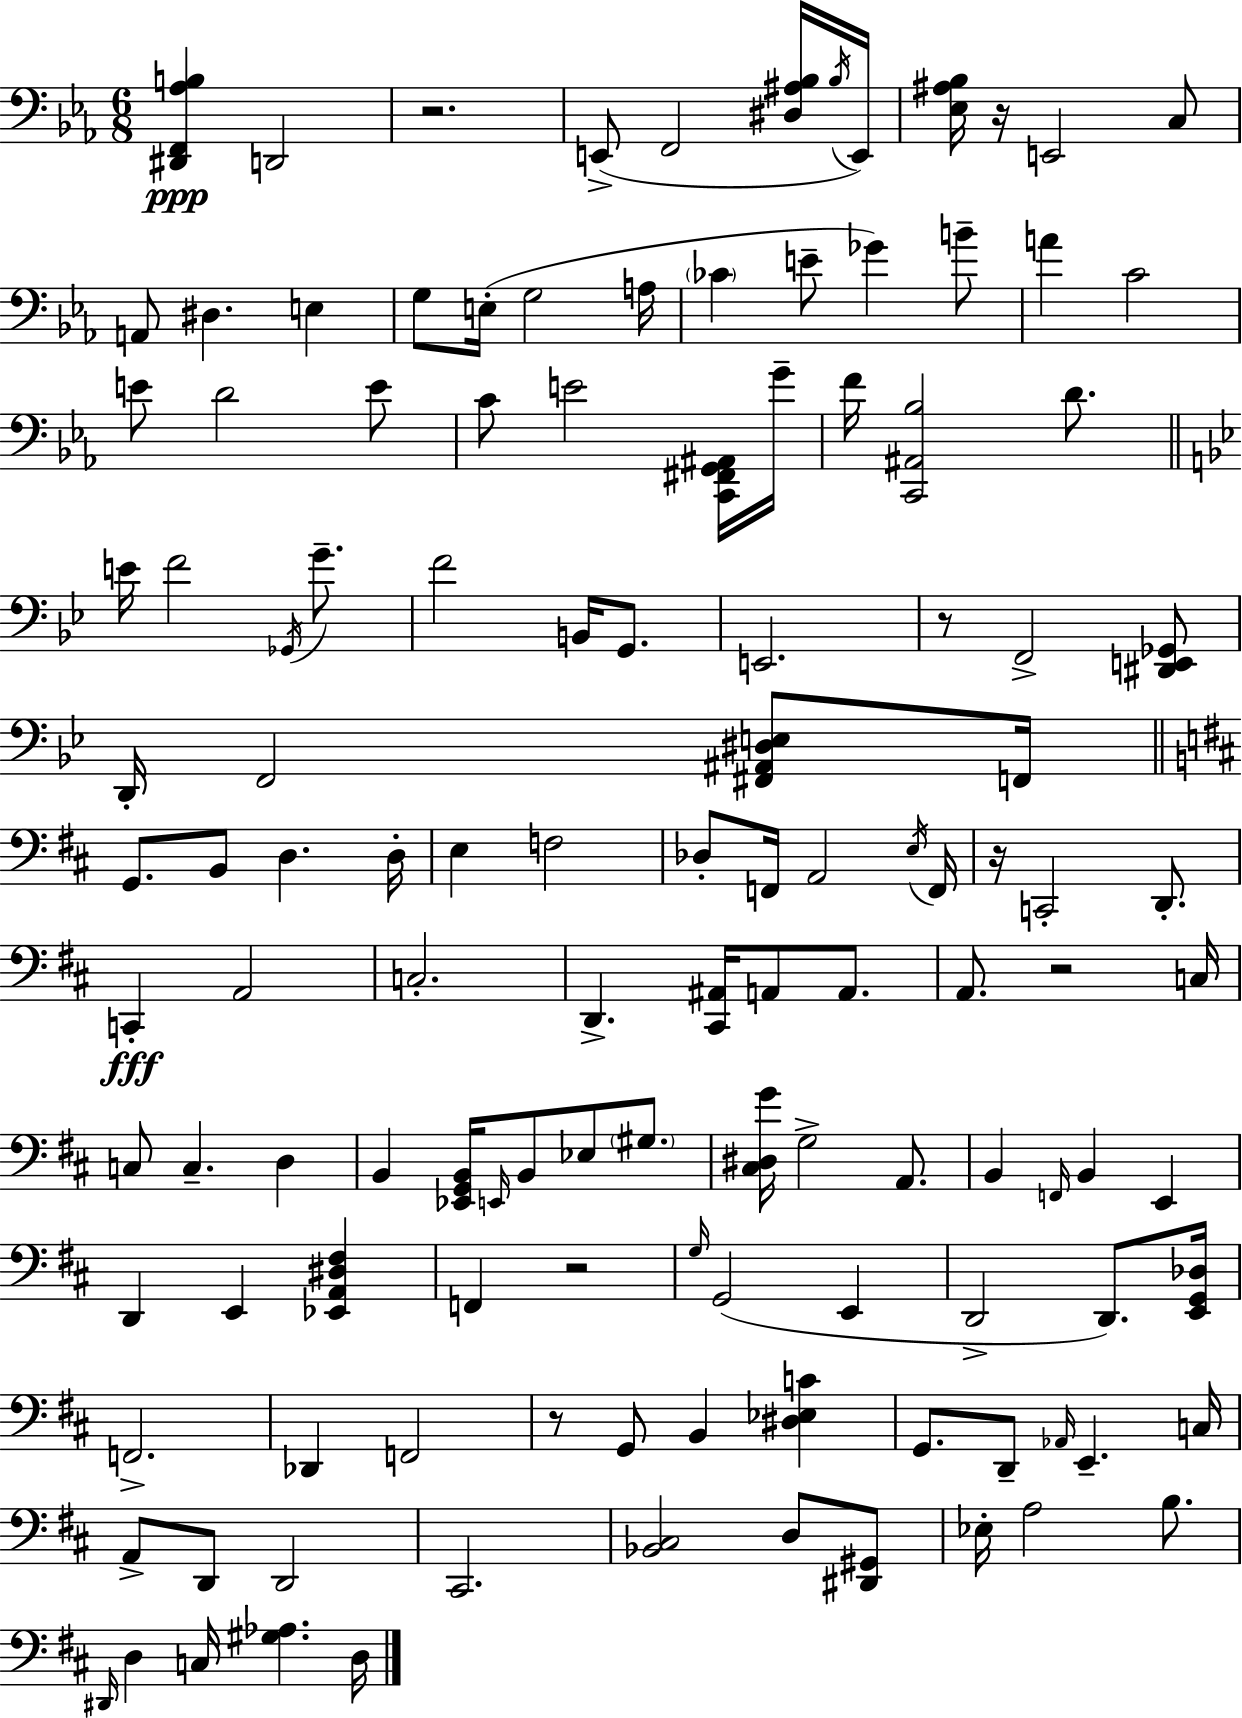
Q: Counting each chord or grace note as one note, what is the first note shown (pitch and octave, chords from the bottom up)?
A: [D#2,F2,Ab3,B3]